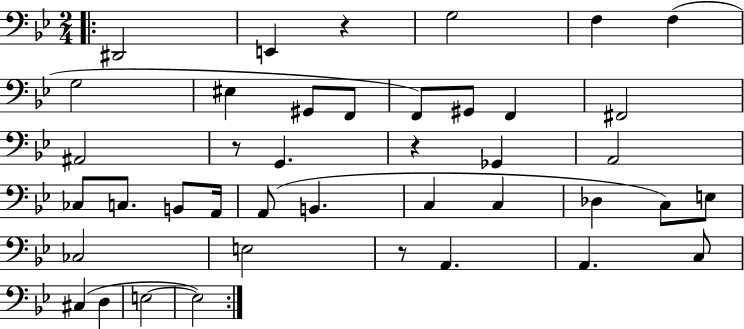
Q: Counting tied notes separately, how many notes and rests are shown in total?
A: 41